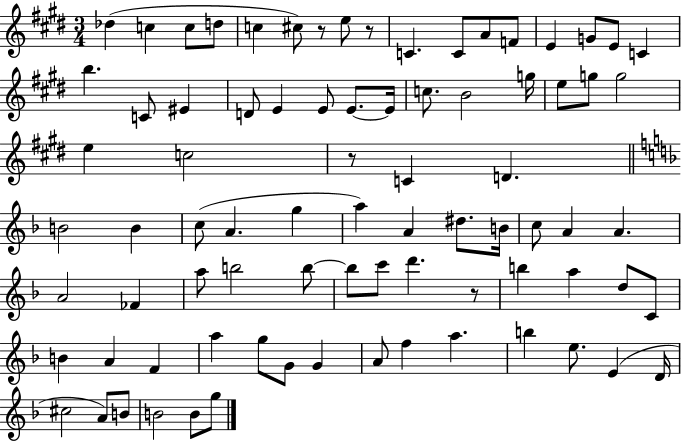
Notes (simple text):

Db5/q C5/q C5/e D5/e C5/q C#5/e R/e E5/e R/e C4/q. C4/e A4/e F4/e E4/q G4/e E4/e C4/q B5/q. C4/e E#4/q D4/e E4/q E4/e E4/e. E4/s C5/e. B4/h G5/s E5/e G5/e G5/h E5/q C5/h R/e C4/q D4/q. B4/h B4/q C5/e A4/q. G5/q A5/q A4/q D#5/e. B4/s C5/e A4/q A4/q. A4/h Fb4/q A5/e B5/h B5/e B5/e C6/e D6/q. R/e B5/q A5/q D5/e C4/e B4/q A4/q F4/q A5/q G5/e G4/e G4/q A4/e F5/q A5/q. B5/q E5/e. E4/q D4/s C#5/h A4/e B4/e B4/h B4/e G5/e